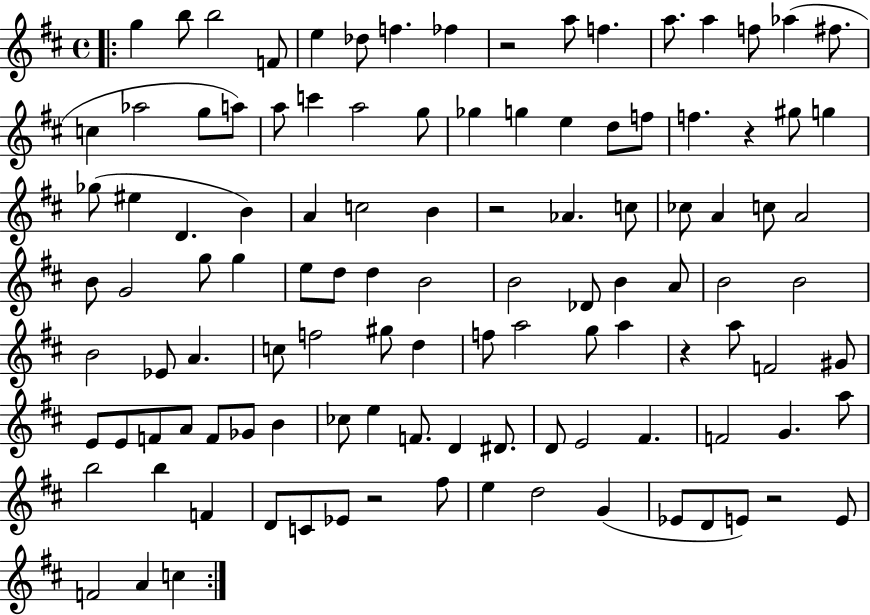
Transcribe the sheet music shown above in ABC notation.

X:1
T:
M:C
L:1/8
K:D
|: g2 b b4 =F | e2 _d =f3 _f2 | z4 a =f3 | a3/2 a2 =f (_a2 ^f3/2 |
=c2 _a4 g =a) | a =c'2 a4 g | _g2 =g2 e2 d =f | =f3 z2 ^g =g2 |
(_g ^e2 D3 B2) | A2 =c4 B2 | z4 _A3 =c | _c A2 =c A4 |
B G4 g g2 | e d d2 B4 | B4 _D B2 A | B4 B4 |
B4 _E A3 | =c =f4 ^g d2 | =f a4 g a2 | z2 a =F4 ^G |
E E =F A =F _G B2 | _c e2 =F3/2 D2 ^D3/2 | D E4 F3 | =F4 G3 a |
b4 b2 =F2 | D =C _E z4 f | e2 d4 (G2 | _E D =E) z4 =E |
=F4 A2 =c2 :|